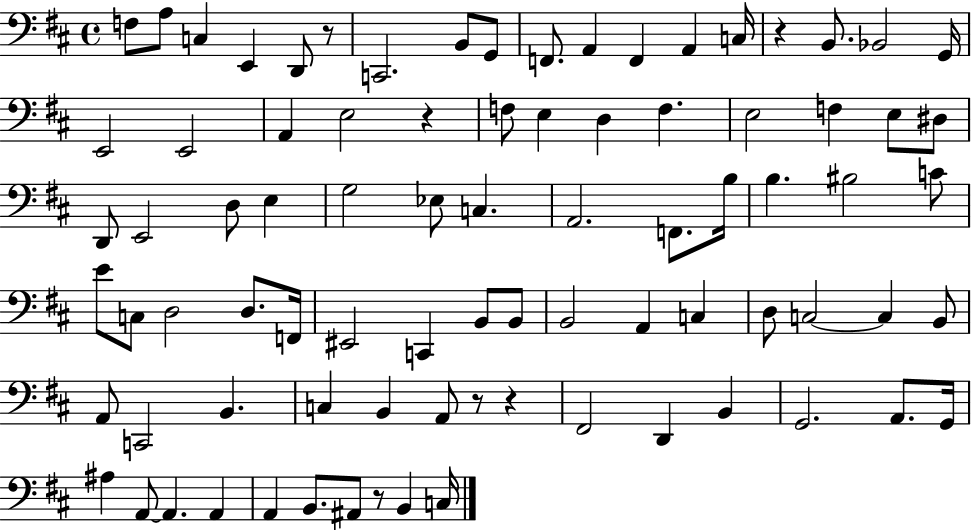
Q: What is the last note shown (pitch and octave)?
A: C3